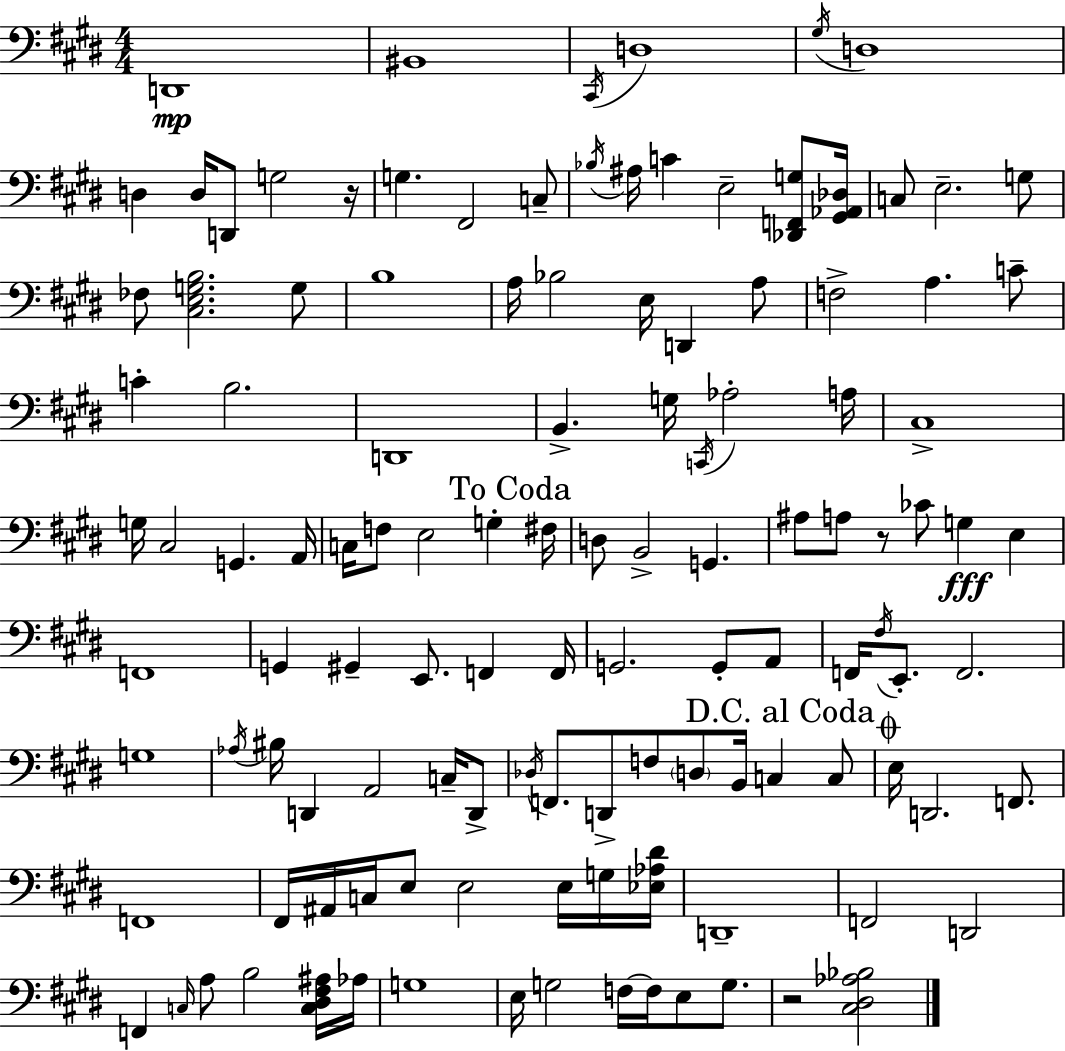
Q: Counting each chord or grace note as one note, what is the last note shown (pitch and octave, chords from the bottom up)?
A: [C#3,D#3,Ab3,Bb3]